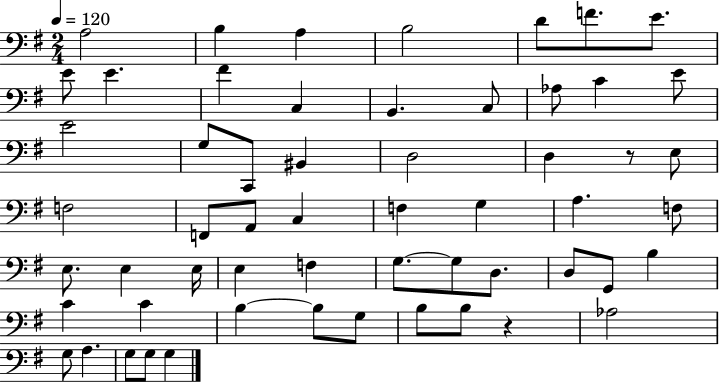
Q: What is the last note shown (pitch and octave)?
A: G3